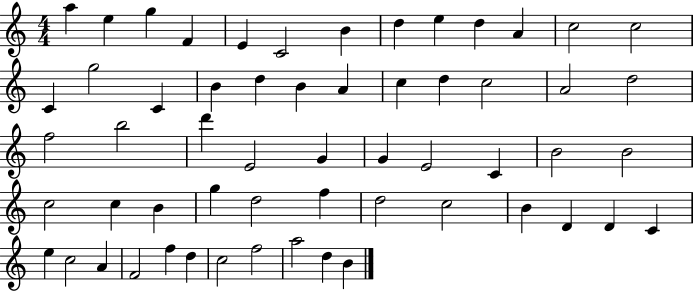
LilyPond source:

{
  \clef treble
  \numericTimeSignature
  \time 4/4
  \key c \major
  a''4 e''4 g''4 f'4 | e'4 c'2 b'4 | d''4 e''4 d''4 a'4 | c''2 c''2 | \break c'4 g''2 c'4 | b'4 d''4 b'4 a'4 | c''4 d''4 c''2 | a'2 d''2 | \break f''2 b''2 | d'''4 e'2 g'4 | g'4 e'2 c'4 | b'2 b'2 | \break c''2 c''4 b'4 | g''4 d''2 f''4 | d''2 c''2 | b'4 d'4 d'4 c'4 | \break e''4 c''2 a'4 | f'2 f''4 d''4 | c''2 f''2 | a''2 d''4 b'4 | \break \bar "|."
}